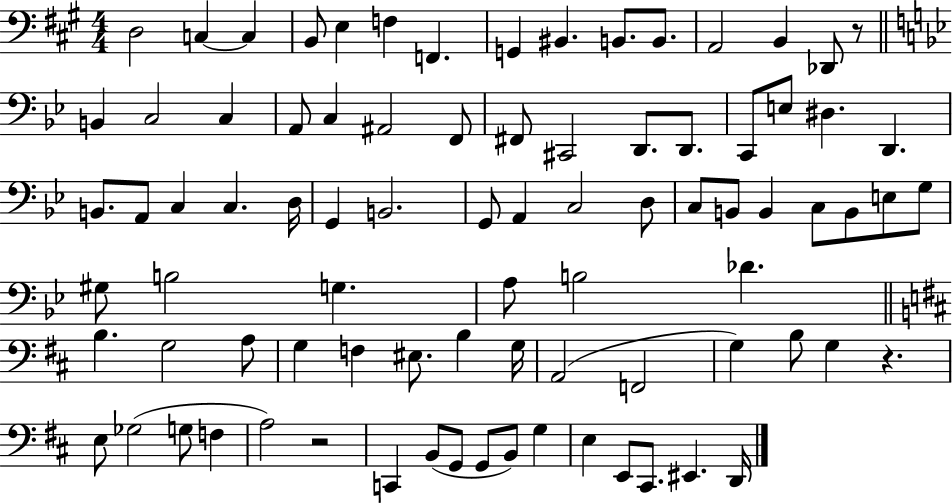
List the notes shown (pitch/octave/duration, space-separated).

D3/h C3/q C3/q B2/e E3/q F3/q F2/q. G2/q B#2/q. B2/e. B2/e. A2/h B2/q Db2/e R/e B2/q C3/h C3/q A2/e C3/q A#2/h F2/e F#2/e C#2/h D2/e. D2/e. C2/e E3/e D#3/q. D2/q. B2/e. A2/e C3/q C3/q. D3/s G2/q B2/h. G2/e A2/q C3/h D3/e C3/e B2/e B2/q C3/e B2/e E3/e G3/e G#3/e B3/h G3/q. A3/e B3/h Db4/q. B3/q. G3/h A3/e G3/q F3/q E#3/e. B3/q G3/s A2/h F2/h G3/q B3/e G3/q R/q. E3/e Gb3/h G3/e F3/q A3/h R/h C2/q B2/e G2/e G2/e B2/e G3/q E3/q E2/e C#2/e. E#2/q. D2/s